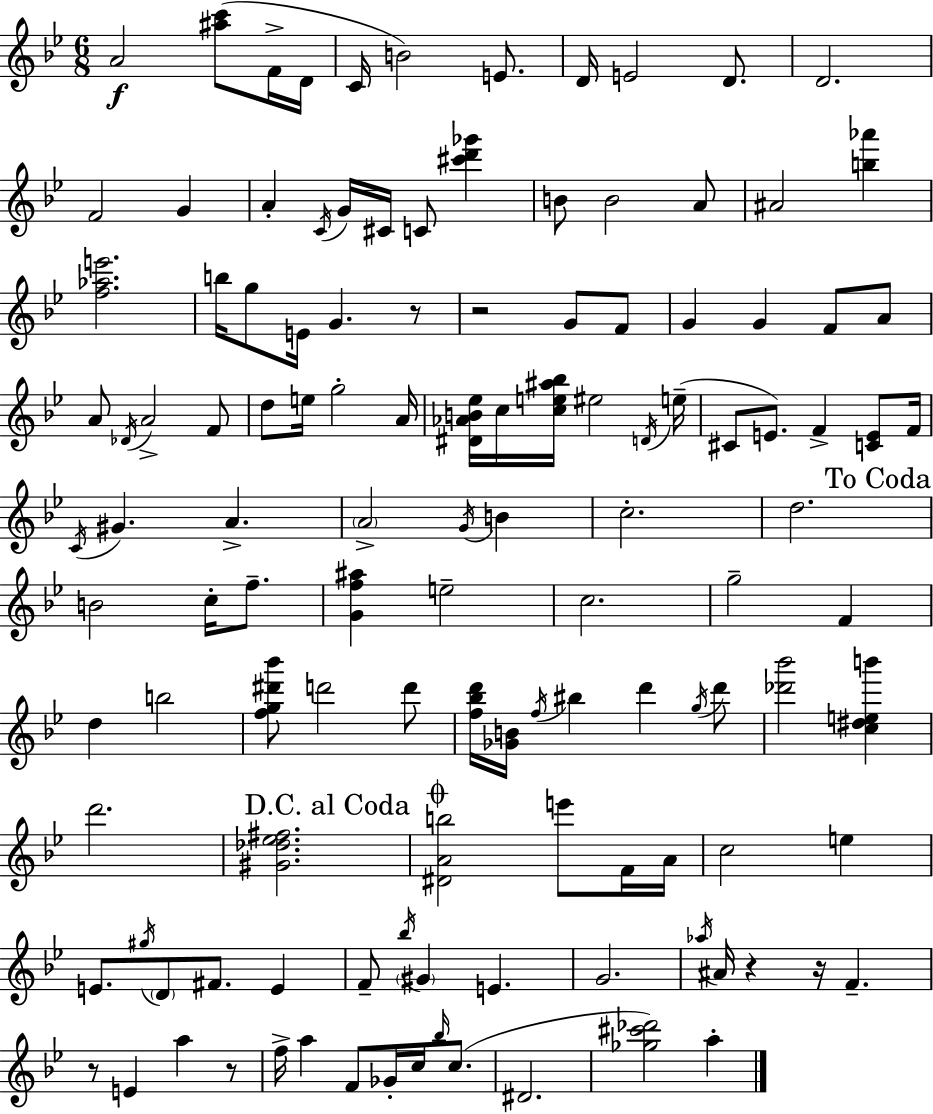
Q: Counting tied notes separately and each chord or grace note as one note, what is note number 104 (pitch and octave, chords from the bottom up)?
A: A#4